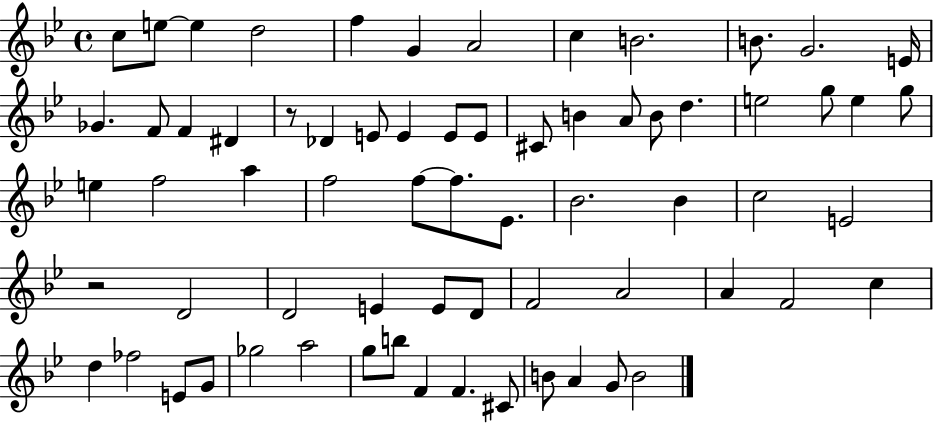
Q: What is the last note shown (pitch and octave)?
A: B4